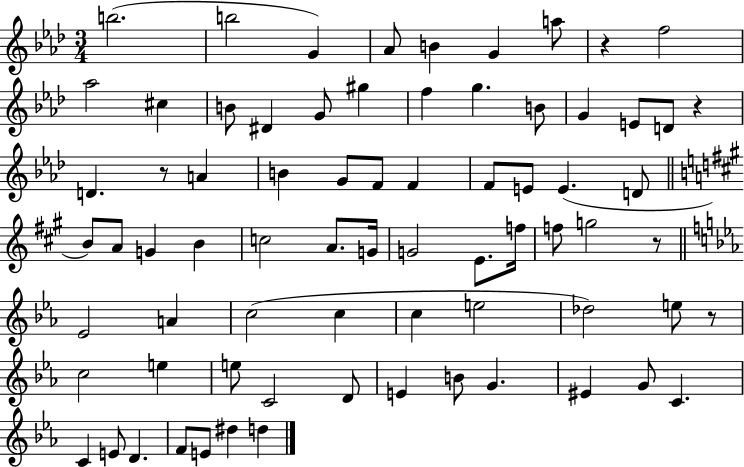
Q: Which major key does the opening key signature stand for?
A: Ab major